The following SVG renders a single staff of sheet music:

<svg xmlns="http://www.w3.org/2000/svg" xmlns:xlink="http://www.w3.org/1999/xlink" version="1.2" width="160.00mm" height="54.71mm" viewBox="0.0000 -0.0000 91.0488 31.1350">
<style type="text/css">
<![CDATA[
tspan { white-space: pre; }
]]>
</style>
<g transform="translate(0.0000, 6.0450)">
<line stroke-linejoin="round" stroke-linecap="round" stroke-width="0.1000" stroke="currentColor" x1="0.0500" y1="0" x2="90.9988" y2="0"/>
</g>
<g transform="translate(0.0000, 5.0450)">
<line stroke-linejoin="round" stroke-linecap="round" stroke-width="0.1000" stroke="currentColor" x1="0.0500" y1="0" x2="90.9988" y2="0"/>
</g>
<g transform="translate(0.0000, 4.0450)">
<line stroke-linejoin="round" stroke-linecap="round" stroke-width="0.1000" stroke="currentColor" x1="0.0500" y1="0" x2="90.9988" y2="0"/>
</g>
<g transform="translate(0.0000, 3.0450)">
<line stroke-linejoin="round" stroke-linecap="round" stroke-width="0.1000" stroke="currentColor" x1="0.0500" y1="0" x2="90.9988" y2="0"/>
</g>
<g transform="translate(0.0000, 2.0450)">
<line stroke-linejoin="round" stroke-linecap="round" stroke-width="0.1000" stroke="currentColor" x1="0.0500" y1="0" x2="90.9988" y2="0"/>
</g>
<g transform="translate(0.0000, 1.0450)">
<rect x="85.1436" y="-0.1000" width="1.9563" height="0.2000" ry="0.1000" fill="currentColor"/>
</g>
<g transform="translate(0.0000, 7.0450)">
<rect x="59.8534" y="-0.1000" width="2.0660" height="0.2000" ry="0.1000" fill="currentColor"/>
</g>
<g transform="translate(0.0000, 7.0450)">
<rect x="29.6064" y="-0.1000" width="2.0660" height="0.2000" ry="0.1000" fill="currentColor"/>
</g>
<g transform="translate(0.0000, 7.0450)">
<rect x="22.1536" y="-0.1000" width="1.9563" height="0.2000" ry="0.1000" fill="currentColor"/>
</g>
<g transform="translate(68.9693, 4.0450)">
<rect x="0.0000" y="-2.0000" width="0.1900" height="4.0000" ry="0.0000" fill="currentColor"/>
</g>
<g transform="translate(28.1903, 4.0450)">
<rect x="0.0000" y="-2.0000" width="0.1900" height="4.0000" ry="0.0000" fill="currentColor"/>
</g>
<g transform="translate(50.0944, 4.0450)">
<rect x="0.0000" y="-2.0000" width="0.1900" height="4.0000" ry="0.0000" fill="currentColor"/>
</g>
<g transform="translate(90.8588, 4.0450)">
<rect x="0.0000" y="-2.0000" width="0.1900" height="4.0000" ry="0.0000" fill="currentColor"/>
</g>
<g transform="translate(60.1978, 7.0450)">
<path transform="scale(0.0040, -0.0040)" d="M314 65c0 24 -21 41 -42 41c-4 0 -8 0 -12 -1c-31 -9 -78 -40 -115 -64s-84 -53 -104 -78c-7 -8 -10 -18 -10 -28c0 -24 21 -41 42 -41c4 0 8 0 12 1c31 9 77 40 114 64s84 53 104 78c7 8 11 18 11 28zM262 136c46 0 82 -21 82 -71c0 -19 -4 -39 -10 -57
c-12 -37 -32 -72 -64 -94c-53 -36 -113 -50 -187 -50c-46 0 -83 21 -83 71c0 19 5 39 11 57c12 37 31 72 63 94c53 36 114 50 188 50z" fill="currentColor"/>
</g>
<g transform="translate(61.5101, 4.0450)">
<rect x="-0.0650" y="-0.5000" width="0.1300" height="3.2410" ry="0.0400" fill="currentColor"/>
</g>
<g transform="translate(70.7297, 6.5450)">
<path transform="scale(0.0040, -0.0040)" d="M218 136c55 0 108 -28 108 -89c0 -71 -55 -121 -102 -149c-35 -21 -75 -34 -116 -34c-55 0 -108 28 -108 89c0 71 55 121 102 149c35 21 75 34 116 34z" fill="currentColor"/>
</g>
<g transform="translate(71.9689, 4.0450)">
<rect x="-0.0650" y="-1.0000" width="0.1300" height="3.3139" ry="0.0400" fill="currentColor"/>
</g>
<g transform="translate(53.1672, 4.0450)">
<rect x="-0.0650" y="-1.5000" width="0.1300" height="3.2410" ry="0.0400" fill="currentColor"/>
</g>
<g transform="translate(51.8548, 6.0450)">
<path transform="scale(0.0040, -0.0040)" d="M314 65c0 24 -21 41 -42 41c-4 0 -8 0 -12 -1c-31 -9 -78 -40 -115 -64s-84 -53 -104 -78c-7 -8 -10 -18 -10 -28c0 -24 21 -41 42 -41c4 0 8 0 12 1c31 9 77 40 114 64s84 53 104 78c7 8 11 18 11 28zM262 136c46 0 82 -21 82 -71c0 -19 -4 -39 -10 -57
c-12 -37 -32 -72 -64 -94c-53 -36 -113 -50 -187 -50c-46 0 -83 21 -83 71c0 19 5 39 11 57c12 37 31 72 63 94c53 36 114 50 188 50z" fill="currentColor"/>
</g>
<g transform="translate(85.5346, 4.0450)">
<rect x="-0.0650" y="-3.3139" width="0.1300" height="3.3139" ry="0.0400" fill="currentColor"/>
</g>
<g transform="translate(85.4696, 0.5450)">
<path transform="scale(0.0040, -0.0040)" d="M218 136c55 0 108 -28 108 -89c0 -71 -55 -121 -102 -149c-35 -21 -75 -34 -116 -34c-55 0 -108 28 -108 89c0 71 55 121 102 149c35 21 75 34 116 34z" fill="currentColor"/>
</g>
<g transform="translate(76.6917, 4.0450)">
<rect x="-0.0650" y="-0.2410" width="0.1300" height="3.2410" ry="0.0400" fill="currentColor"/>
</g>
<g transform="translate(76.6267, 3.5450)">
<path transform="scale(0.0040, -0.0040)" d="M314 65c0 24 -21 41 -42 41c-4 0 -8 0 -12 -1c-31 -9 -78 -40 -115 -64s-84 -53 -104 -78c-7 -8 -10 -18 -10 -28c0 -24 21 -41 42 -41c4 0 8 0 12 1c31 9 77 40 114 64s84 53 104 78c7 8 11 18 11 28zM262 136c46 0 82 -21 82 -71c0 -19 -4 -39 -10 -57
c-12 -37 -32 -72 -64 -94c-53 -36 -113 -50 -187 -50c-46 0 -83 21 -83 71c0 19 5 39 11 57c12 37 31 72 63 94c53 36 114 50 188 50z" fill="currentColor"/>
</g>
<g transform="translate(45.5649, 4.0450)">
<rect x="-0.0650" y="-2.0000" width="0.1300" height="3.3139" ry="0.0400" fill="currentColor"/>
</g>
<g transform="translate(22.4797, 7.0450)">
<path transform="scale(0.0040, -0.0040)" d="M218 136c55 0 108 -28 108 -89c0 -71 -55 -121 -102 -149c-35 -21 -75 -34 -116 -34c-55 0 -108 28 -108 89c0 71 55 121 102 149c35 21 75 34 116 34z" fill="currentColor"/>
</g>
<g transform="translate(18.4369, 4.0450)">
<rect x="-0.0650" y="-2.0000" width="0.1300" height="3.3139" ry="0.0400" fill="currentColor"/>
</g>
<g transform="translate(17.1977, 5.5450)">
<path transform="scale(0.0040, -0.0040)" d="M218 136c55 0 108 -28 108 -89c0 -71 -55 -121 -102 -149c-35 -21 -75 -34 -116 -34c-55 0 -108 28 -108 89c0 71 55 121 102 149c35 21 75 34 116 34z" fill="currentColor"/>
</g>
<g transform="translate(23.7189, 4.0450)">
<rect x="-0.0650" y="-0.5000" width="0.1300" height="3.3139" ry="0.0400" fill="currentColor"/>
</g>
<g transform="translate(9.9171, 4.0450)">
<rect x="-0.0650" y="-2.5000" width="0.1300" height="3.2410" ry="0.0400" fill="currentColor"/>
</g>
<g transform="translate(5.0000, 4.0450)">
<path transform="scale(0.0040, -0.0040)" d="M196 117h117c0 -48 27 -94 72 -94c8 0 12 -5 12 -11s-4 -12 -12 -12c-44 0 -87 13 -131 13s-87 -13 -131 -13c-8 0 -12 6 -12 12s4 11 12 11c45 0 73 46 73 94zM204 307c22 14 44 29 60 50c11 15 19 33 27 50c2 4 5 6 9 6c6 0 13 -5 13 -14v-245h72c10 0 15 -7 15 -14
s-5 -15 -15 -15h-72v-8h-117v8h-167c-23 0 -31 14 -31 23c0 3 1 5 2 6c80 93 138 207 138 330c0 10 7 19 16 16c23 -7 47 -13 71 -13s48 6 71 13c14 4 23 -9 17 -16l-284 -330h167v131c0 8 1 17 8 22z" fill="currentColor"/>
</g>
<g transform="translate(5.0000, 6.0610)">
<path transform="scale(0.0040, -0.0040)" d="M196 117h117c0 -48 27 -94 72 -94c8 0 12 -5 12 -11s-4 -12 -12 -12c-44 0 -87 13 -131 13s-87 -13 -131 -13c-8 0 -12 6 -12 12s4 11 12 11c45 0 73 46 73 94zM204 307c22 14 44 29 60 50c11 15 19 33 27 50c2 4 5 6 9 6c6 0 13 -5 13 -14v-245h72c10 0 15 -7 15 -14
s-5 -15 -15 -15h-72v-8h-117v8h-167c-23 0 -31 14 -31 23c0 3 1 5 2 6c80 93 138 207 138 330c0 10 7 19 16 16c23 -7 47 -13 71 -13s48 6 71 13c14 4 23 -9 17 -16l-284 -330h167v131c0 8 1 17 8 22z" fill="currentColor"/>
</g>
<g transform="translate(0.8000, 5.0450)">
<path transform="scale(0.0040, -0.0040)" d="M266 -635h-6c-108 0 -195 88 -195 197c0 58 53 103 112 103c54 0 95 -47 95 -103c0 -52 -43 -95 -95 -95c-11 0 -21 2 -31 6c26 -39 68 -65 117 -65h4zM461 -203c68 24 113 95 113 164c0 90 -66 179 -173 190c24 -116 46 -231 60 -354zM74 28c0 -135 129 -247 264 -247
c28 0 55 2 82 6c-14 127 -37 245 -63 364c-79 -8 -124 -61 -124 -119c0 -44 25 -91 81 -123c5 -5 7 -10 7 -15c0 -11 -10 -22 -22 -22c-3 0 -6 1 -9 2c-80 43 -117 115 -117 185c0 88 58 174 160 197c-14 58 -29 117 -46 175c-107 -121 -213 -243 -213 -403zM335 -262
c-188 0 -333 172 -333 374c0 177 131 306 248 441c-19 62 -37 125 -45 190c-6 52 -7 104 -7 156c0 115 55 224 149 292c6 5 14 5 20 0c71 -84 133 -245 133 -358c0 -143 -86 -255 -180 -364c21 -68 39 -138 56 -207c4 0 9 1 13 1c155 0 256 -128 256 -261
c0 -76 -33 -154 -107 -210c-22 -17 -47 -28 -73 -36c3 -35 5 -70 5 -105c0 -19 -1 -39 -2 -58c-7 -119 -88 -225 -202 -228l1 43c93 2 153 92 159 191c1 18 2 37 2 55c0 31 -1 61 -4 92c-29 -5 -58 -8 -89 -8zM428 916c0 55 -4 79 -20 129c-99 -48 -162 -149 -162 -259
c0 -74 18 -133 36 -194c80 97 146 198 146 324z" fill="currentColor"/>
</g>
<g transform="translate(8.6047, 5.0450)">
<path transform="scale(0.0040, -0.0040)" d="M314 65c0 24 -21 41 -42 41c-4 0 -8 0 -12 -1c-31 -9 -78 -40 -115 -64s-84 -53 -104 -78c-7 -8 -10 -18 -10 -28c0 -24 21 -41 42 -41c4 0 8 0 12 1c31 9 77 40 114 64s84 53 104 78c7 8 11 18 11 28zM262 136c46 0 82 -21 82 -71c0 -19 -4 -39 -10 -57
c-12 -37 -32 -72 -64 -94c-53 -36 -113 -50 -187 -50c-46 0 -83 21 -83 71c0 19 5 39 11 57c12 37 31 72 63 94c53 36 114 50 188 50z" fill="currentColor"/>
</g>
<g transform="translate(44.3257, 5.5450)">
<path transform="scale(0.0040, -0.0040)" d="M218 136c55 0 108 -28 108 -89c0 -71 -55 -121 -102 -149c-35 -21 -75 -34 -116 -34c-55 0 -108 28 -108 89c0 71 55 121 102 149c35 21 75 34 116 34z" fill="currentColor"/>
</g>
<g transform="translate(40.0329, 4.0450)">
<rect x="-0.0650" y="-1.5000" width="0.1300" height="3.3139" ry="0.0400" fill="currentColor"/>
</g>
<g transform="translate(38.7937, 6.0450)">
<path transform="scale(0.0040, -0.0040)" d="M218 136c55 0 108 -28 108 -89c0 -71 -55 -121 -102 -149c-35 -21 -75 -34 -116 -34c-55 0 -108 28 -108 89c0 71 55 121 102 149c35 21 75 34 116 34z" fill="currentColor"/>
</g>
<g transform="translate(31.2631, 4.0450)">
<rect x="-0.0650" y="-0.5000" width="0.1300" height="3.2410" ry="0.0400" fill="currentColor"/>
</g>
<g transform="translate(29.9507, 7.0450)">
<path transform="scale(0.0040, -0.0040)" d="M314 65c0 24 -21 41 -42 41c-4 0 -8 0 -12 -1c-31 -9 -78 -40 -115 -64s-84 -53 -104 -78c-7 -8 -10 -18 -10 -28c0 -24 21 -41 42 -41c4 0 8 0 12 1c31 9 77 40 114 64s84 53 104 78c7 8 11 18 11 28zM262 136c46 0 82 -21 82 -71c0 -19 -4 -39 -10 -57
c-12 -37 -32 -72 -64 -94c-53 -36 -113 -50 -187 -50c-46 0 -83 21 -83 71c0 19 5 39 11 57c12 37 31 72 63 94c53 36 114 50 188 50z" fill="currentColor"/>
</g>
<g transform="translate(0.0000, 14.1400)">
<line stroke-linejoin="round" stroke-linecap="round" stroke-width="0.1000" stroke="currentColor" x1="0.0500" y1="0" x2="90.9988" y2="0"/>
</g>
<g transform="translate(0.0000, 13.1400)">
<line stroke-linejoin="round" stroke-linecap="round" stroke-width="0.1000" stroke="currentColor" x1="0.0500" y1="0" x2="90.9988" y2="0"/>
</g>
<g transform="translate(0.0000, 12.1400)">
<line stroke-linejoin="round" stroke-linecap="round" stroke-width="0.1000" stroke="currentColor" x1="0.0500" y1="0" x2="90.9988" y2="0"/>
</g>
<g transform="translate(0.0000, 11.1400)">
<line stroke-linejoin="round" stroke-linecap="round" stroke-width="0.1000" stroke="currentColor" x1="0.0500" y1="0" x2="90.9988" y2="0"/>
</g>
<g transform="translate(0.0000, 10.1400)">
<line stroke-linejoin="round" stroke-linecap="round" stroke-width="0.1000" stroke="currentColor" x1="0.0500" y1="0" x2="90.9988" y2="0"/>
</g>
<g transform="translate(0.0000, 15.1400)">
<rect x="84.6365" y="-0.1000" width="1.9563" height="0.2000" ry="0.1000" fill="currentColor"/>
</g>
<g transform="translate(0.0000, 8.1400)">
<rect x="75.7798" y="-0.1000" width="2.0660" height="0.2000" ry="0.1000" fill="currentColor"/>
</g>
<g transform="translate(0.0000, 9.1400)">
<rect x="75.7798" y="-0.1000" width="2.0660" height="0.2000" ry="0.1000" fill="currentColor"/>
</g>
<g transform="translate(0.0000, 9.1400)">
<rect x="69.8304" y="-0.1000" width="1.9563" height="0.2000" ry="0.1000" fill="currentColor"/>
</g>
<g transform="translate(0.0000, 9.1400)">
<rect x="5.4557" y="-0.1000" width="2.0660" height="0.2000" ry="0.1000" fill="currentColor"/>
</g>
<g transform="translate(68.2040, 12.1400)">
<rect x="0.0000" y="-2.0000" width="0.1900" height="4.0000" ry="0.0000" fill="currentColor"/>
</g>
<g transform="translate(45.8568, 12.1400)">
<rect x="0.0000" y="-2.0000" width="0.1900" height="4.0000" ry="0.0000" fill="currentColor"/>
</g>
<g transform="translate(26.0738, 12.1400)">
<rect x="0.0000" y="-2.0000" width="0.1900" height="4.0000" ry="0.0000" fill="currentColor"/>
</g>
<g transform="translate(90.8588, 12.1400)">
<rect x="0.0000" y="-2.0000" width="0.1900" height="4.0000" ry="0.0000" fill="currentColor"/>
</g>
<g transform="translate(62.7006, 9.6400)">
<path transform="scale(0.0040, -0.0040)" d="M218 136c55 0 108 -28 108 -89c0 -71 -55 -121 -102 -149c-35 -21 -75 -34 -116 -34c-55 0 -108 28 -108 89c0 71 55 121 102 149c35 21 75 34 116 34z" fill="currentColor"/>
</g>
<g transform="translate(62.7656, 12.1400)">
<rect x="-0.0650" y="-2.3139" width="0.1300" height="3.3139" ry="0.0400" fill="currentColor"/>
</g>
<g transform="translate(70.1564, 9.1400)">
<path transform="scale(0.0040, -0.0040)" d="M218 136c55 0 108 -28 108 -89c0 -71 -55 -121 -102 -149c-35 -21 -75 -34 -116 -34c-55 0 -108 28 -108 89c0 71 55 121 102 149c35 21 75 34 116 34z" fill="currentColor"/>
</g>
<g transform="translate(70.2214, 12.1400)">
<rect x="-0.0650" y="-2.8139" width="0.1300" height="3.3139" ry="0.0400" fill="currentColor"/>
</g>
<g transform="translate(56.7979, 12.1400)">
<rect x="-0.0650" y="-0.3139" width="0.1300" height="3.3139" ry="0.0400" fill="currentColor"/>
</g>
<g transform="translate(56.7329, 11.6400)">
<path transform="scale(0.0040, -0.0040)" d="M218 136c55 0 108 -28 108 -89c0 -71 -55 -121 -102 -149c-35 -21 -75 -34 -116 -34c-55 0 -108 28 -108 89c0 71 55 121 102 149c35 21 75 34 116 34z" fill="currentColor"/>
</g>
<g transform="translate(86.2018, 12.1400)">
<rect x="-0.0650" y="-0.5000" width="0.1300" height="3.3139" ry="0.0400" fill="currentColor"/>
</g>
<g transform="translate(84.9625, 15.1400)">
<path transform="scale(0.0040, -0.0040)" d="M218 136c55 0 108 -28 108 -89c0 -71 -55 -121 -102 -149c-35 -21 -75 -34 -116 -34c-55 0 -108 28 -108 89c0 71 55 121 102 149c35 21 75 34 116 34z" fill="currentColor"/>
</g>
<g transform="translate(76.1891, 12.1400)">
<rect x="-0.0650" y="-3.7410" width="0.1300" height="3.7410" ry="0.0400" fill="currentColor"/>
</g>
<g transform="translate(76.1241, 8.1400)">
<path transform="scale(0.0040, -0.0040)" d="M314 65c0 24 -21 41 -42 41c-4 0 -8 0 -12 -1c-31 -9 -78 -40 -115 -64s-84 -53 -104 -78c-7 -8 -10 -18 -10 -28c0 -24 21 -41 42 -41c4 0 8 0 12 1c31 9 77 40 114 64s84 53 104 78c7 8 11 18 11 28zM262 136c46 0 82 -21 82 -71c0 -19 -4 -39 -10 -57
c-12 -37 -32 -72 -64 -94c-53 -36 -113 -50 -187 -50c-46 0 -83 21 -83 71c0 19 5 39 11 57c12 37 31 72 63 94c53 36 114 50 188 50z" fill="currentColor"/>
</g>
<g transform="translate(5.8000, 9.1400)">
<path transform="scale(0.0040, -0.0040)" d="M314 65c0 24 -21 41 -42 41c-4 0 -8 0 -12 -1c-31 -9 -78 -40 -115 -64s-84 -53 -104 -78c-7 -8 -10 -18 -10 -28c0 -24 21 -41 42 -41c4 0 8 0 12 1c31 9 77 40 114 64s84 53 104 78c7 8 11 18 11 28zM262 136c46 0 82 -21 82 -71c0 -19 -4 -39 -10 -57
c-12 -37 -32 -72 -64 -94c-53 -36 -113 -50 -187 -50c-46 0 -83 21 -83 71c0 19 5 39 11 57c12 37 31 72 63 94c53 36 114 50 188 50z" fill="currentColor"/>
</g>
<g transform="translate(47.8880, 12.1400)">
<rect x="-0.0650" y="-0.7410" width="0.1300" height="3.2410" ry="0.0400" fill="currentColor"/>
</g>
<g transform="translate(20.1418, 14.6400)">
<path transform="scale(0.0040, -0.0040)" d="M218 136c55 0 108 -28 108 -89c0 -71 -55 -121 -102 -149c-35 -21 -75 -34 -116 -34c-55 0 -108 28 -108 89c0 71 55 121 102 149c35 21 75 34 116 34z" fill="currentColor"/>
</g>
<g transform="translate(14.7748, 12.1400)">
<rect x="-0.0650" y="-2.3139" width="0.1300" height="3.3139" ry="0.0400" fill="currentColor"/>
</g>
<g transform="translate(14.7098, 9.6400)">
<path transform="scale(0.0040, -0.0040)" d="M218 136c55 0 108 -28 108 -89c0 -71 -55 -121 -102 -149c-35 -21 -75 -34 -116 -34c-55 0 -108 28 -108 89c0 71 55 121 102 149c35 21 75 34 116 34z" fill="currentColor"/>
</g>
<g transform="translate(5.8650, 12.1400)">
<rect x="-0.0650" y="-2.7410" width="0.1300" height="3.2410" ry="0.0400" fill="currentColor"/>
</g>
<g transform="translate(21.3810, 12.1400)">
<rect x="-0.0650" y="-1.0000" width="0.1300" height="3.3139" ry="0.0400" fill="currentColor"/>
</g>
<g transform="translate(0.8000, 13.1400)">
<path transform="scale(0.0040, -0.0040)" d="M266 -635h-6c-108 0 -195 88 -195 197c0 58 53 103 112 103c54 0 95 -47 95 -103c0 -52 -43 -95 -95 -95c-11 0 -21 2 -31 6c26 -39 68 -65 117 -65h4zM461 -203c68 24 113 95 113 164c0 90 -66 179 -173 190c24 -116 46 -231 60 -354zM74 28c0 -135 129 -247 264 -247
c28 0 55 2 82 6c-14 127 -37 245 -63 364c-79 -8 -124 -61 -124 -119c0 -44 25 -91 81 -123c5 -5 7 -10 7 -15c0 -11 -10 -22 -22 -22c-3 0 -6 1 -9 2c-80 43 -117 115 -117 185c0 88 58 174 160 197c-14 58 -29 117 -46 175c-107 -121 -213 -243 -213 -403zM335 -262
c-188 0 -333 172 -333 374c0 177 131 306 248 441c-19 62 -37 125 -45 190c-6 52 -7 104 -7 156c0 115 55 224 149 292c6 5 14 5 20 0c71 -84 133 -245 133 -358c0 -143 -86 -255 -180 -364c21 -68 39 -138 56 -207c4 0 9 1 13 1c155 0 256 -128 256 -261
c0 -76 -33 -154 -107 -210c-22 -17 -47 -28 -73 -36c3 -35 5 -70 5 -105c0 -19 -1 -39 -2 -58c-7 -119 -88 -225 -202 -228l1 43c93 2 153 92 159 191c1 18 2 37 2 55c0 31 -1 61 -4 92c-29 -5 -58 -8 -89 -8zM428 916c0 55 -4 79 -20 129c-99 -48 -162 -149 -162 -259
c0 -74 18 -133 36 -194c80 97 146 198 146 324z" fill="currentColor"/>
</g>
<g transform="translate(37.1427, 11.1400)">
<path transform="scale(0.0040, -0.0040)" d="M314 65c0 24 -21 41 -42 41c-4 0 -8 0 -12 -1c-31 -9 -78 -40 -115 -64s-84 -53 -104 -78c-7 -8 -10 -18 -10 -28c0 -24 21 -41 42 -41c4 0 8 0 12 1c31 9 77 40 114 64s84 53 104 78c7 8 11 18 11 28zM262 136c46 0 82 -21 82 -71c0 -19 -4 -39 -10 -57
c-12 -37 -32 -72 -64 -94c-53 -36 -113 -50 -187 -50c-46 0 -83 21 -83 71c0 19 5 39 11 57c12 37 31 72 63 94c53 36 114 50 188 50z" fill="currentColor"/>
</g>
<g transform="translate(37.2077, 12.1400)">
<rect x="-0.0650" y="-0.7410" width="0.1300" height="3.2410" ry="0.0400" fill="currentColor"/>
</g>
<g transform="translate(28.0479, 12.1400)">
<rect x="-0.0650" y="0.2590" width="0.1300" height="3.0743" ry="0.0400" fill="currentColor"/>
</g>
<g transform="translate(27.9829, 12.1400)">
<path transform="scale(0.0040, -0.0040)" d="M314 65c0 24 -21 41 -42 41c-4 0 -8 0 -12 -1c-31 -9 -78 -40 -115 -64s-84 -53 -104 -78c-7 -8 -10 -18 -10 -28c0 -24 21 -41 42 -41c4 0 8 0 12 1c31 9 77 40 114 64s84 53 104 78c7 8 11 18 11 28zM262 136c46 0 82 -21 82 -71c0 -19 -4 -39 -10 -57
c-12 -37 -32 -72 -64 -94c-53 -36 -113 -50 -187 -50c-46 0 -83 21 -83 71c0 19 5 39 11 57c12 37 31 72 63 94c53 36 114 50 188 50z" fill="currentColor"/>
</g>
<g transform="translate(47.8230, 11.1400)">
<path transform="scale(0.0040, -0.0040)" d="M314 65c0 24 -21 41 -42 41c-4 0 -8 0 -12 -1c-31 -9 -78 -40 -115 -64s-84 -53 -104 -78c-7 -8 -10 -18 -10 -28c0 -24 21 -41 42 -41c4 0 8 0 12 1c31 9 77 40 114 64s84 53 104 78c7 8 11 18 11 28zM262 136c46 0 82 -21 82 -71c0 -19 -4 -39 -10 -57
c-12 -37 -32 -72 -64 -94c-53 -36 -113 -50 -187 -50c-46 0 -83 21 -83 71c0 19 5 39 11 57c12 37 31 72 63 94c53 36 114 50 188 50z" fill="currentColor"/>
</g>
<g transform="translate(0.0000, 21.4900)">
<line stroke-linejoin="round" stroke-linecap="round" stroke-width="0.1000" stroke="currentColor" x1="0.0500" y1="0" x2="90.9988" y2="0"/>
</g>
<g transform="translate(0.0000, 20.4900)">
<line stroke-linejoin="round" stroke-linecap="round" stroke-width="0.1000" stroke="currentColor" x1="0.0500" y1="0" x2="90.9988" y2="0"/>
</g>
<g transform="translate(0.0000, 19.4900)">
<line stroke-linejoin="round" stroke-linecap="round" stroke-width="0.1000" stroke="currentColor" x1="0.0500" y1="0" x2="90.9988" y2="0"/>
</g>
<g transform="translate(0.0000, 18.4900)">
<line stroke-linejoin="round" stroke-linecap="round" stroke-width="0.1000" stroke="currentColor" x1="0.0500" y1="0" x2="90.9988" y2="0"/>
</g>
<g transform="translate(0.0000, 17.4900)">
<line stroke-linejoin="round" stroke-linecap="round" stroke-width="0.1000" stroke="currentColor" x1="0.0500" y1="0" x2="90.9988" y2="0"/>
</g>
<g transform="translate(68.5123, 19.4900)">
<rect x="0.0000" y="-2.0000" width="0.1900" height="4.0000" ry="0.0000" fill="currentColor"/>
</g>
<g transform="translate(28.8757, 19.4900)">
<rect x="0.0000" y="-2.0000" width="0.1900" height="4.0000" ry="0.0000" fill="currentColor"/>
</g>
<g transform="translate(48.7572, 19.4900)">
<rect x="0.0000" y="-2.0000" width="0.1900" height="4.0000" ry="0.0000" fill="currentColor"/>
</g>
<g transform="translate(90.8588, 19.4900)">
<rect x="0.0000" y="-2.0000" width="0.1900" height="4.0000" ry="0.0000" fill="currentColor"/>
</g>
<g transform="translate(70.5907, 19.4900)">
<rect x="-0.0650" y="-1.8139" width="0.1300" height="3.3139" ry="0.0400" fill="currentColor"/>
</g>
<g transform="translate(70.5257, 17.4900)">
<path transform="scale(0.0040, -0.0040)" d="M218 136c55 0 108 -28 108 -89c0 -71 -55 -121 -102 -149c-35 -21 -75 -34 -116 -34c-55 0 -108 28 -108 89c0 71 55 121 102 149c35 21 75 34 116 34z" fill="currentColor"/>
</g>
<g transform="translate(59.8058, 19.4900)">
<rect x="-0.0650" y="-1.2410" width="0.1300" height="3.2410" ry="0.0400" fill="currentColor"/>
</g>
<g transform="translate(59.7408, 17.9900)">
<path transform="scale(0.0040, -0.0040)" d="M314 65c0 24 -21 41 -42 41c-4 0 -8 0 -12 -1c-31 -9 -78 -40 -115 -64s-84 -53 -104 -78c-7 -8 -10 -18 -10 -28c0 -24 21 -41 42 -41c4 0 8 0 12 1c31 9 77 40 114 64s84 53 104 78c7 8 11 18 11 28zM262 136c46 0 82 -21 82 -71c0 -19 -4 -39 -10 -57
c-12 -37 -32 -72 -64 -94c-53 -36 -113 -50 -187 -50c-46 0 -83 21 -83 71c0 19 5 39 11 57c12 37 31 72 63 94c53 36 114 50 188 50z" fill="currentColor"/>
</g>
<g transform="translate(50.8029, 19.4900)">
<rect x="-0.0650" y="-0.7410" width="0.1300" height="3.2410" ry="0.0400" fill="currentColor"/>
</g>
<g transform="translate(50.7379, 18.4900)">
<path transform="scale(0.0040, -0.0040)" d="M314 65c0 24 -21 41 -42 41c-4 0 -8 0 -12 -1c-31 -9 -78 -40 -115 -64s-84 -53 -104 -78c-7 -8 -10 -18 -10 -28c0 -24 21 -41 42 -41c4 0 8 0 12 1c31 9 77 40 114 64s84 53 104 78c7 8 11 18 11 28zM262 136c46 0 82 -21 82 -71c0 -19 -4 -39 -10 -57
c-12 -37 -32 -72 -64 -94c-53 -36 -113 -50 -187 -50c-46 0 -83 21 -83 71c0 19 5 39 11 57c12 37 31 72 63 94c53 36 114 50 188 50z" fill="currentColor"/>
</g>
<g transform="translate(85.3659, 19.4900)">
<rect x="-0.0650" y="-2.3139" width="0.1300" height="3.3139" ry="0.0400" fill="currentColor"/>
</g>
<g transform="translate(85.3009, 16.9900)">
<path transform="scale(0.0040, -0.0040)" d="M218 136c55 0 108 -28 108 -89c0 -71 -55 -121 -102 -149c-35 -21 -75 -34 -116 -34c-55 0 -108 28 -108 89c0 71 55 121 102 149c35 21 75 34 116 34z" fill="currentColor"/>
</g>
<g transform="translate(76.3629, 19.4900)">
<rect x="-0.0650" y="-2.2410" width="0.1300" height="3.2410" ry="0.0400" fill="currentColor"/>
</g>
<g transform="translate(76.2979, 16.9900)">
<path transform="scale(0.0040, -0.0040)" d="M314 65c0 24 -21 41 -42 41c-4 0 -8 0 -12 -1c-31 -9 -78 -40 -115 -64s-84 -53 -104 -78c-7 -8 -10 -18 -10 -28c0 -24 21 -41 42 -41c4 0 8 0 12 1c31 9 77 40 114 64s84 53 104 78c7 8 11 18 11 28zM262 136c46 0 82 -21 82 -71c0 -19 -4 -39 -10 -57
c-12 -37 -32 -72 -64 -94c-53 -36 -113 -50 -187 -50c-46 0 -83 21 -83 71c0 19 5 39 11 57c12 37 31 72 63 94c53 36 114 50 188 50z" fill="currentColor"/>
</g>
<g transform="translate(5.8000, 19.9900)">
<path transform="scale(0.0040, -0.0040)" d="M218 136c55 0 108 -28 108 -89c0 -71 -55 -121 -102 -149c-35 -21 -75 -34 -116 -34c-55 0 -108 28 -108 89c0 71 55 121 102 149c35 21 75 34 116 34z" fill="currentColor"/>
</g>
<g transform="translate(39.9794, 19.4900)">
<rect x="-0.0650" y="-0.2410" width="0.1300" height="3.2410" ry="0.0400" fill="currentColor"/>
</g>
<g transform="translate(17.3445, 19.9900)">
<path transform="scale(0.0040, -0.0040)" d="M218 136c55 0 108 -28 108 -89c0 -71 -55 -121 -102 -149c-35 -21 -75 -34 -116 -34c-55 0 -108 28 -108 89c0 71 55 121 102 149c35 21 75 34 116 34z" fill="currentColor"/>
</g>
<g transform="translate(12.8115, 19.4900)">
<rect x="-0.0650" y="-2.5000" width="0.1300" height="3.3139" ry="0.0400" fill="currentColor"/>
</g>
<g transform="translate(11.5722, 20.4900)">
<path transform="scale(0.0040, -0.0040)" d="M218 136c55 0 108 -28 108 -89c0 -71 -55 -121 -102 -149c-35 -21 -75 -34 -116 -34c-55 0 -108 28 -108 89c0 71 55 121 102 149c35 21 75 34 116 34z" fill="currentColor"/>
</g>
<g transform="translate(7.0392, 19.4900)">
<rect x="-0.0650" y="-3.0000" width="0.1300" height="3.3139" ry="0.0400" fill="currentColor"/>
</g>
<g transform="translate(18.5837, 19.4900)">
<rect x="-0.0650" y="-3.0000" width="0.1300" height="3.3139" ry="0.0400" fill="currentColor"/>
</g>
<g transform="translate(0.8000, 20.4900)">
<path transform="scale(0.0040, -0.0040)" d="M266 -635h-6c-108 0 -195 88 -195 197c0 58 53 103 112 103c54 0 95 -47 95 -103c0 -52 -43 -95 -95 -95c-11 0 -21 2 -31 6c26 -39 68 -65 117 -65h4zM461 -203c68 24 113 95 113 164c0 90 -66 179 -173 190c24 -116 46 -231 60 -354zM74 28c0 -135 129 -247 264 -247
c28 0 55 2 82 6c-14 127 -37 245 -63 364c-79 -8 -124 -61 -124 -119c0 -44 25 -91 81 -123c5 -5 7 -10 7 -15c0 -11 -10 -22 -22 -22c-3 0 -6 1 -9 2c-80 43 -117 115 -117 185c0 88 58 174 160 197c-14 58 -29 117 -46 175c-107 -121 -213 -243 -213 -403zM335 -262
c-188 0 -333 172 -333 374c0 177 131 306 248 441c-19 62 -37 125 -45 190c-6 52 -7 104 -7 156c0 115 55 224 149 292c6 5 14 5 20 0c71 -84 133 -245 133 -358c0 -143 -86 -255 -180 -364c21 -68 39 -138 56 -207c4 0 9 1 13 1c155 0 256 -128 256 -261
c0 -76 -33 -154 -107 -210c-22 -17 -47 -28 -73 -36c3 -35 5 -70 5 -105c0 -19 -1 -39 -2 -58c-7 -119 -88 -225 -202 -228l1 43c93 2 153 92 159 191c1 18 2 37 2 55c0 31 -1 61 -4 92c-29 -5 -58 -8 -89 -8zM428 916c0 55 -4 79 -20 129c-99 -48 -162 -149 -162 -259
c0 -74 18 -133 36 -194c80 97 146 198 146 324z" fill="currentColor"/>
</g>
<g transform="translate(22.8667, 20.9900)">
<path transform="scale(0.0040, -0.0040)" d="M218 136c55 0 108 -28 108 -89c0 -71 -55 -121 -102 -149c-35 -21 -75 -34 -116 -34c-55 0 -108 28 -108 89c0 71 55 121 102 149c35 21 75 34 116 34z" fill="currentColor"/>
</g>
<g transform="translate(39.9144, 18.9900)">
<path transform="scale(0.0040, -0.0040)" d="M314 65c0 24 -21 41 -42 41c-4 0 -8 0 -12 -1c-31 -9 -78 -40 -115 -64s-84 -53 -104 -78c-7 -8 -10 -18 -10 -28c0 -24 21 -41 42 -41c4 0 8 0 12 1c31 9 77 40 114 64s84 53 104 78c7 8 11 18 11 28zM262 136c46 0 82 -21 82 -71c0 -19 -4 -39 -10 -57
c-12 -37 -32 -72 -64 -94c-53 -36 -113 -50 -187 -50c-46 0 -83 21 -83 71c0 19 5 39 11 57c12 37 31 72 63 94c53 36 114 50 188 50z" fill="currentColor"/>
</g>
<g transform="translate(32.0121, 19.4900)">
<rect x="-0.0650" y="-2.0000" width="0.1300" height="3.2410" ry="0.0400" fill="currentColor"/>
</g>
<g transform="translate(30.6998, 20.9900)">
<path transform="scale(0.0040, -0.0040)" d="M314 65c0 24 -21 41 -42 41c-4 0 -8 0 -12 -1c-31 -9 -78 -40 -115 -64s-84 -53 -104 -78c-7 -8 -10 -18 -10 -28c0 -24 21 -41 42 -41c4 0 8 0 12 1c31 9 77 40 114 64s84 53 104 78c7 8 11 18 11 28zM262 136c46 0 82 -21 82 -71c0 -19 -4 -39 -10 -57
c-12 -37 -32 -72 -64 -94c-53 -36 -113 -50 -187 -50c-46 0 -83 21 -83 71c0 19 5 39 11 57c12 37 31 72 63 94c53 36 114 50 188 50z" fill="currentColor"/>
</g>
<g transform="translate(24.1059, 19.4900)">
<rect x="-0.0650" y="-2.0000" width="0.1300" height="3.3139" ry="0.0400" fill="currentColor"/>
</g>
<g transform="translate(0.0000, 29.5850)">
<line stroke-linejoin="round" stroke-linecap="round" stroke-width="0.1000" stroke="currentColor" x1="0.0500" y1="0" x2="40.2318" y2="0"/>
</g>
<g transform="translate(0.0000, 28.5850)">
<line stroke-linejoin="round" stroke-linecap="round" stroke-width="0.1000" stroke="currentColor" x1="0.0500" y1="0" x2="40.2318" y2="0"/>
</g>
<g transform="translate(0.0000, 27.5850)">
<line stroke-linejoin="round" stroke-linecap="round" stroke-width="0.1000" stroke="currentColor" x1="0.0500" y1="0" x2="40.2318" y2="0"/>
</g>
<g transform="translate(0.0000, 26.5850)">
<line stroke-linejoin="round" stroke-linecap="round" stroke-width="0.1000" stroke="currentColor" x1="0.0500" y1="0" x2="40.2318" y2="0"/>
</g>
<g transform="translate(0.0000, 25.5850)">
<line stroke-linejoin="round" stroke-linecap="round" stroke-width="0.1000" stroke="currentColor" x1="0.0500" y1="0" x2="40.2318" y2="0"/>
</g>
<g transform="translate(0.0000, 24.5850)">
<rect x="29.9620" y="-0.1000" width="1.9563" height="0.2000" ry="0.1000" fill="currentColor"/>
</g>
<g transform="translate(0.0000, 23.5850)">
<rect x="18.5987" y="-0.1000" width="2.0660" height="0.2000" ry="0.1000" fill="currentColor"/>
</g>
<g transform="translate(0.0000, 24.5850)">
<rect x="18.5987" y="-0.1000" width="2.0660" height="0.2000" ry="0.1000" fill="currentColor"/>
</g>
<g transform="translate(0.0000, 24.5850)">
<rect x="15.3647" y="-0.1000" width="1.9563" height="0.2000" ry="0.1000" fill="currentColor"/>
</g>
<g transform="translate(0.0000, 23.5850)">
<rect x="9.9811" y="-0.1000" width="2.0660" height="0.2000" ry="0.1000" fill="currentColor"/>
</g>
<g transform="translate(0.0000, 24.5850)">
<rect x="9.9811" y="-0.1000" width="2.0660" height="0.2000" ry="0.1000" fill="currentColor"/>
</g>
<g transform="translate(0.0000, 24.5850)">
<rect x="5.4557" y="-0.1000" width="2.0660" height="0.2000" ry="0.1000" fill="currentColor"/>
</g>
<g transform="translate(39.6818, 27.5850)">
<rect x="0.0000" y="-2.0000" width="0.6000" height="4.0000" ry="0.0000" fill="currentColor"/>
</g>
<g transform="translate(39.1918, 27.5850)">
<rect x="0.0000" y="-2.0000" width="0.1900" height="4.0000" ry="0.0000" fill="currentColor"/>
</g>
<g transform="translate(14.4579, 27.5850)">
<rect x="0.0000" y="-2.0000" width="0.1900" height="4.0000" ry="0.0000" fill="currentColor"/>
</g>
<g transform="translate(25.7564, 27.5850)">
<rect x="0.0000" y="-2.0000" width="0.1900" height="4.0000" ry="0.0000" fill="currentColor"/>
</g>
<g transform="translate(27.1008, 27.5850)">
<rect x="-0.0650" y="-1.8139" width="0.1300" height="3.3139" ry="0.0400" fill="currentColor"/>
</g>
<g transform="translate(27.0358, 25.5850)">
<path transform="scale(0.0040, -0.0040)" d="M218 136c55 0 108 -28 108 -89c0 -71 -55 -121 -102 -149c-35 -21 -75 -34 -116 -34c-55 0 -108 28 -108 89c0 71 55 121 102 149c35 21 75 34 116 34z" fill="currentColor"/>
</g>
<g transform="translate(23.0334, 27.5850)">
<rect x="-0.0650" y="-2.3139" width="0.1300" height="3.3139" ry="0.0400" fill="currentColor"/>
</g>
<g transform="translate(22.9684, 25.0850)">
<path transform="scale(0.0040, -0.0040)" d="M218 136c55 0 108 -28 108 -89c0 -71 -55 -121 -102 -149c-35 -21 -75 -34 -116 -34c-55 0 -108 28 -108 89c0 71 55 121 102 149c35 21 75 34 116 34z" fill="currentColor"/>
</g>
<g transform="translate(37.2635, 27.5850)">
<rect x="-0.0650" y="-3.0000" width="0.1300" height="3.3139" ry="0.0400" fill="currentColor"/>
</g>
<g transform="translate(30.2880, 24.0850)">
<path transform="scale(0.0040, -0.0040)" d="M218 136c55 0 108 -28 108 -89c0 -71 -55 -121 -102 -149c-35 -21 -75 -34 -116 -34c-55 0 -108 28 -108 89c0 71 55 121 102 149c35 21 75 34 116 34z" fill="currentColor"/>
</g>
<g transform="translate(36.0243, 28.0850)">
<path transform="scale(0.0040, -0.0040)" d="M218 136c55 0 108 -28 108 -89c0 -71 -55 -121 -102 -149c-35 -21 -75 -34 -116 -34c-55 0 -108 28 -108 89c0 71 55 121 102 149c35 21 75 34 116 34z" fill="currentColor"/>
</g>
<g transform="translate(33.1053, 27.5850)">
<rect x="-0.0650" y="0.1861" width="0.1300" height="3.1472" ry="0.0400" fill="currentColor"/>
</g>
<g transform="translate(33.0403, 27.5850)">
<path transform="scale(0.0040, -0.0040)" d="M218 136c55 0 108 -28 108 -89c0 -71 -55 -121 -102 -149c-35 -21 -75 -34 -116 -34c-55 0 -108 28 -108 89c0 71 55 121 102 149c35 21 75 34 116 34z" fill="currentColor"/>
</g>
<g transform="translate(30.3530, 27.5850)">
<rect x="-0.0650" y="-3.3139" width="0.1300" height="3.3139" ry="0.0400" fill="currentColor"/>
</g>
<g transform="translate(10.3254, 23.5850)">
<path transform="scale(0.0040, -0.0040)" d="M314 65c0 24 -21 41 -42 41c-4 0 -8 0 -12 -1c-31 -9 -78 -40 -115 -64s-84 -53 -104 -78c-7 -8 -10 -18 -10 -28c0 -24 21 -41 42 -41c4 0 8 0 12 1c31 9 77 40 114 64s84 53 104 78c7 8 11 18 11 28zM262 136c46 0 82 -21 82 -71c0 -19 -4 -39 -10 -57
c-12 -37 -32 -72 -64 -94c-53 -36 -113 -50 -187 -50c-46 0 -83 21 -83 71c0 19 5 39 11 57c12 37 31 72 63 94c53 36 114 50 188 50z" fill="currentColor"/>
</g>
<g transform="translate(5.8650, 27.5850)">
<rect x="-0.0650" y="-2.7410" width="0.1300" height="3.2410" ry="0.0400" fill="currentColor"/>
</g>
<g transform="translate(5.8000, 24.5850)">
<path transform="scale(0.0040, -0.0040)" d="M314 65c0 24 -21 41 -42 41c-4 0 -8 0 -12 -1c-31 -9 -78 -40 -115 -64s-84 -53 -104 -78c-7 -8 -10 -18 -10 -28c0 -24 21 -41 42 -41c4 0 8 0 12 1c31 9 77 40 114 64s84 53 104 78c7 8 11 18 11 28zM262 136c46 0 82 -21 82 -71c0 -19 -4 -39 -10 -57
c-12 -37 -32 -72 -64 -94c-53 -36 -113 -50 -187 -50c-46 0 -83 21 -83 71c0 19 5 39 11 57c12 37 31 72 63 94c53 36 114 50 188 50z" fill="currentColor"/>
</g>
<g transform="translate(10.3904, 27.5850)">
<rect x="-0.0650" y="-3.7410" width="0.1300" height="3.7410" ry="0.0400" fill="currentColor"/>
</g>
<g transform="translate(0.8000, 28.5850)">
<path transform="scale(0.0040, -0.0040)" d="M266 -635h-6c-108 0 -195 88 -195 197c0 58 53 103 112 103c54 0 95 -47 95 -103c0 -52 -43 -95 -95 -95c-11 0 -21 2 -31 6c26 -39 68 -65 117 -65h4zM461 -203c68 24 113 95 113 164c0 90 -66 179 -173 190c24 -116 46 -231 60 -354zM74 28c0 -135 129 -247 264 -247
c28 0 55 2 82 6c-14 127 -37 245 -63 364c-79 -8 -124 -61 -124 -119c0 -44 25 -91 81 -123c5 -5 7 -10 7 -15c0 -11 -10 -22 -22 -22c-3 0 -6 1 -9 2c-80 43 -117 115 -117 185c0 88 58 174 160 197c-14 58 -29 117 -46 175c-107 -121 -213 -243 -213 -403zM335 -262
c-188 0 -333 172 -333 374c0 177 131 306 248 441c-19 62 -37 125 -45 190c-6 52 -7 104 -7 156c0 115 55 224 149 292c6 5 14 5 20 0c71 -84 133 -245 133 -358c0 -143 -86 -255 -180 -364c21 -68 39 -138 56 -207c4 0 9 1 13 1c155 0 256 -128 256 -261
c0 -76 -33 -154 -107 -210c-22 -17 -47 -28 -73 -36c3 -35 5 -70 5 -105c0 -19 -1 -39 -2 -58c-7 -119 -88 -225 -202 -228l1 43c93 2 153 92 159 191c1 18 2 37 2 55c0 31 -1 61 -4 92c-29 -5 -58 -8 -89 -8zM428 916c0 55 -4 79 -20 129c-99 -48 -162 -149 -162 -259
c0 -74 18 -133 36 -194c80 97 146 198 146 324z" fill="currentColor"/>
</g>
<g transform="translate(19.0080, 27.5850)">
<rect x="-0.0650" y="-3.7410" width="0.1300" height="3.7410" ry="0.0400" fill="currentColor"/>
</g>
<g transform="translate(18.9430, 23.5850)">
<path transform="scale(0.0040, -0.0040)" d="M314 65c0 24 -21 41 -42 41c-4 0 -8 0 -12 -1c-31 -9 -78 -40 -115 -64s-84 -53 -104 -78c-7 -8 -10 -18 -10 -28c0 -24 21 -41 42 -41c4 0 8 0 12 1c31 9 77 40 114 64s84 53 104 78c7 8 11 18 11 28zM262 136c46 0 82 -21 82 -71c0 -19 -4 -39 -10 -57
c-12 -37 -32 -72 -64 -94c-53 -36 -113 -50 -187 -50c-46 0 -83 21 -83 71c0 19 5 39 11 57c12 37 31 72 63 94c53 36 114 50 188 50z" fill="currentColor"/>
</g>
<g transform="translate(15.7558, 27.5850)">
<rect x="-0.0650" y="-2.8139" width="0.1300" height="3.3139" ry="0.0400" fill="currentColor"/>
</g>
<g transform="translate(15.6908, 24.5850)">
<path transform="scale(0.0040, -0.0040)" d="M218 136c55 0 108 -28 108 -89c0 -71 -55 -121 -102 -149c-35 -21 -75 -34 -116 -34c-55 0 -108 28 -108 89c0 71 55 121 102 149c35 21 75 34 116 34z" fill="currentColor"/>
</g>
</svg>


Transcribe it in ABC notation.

X:1
T:
M:4/4
L:1/8
K:C
G4 F2 C2 | C4 E2 F2 | E4 C4 | D2 c4 b2 |
a4 g2 D2 | B4 d4 | d4 c2 g2 | a2 c'4 C2 |
A2 G2 A2 F2 | F4 c4 | d4 e4 | f2 g4 g2 |
a4 c'4 | a2 c'4 g2 | f2 b2 B2 A2 |]